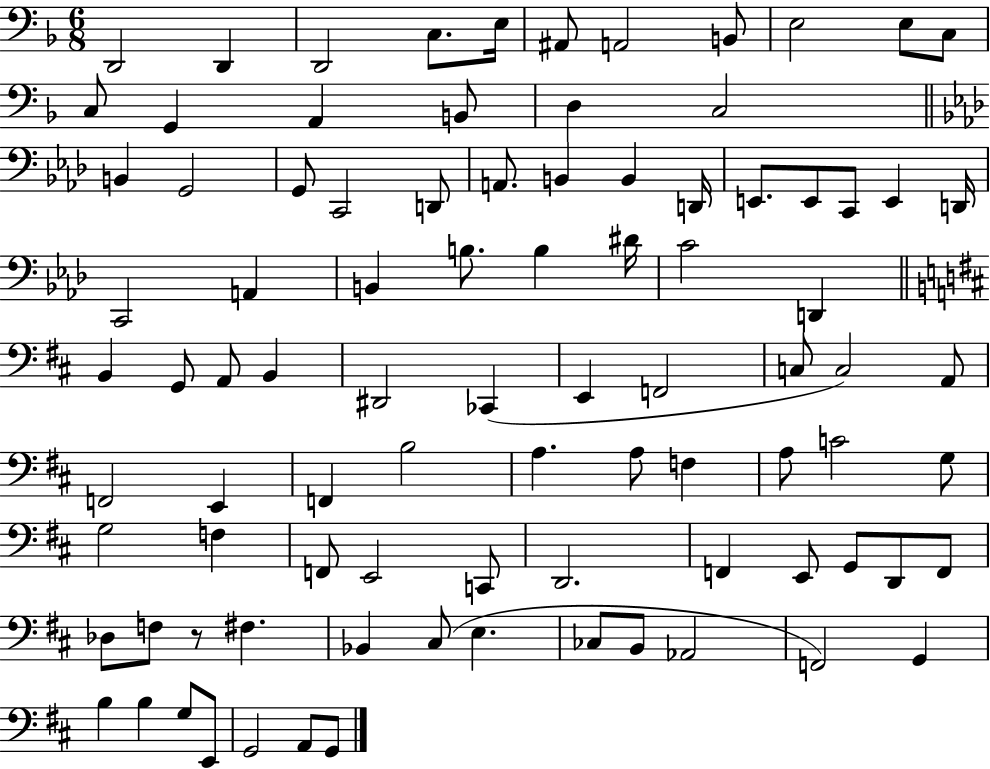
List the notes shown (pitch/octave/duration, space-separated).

D2/h D2/q D2/h C3/e. E3/s A#2/e A2/h B2/e E3/h E3/e C3/e C3/e G2/q A2/q B2/e D3/q C3/h B2/q G2/h G2/e C2/h D2/e A2/e. B2/q B2/q D2/s E2/e. E2/e C2/e E2/q D2/s C2/h A2/q B2/q B3/e. B3/q D#4/s C4/h D2/q B2/q G2/e A2/e B2/q D#2/h Cb2/q E2/q F2/h C3/e C3/h A2/e F2/h E2/q F2/q B3/h A3/q. A3/e F3/q A3/e C4/h G3/e G3/h F3/q F2/e E2/h C2/e D2/h. F2/q E2/e G2/e D2/e F2/e Db3/e F3/e R/e F#3/q. Bb2/q C#3/e E3/q. Cb3/e B2/e Ab2/h F2/h G2/q B3/q B3/q G3/e E2/e G2/h A2/e G2/e